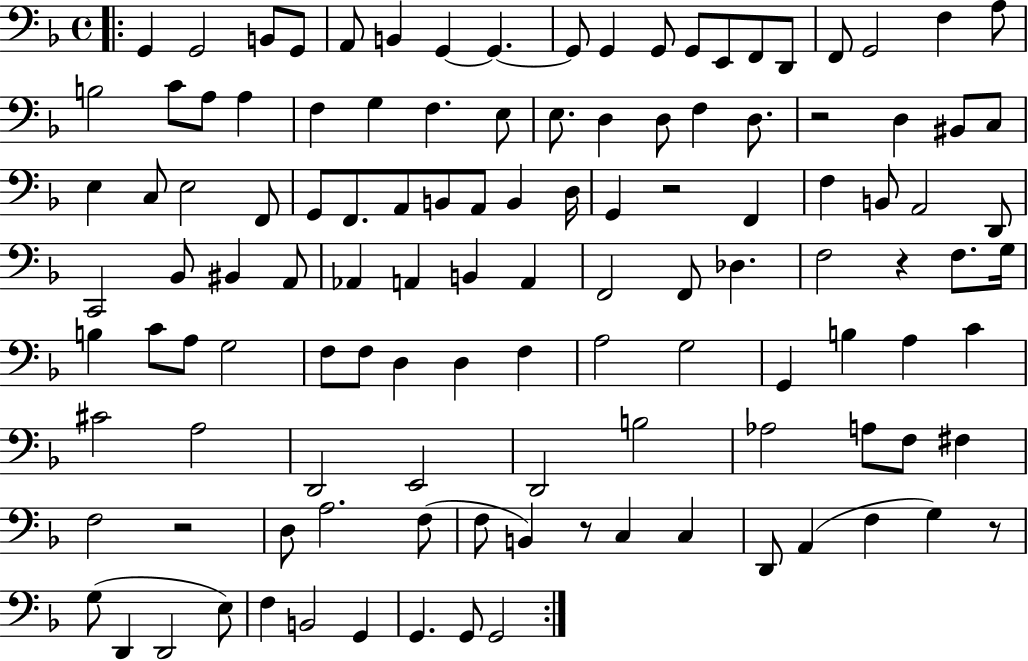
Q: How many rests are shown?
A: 6